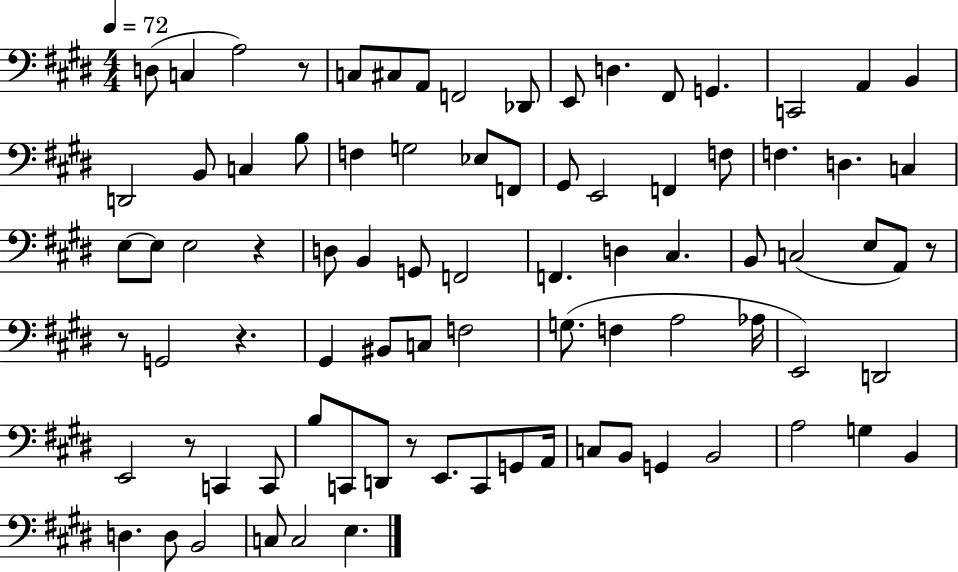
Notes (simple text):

D3/e C3/q A3/h R/e C3/e C#3/e A2/e F2/h Db2/e E2/e D3/q. F#2/e G2/q. C2/h A2/q B2/q D2/h B2/e C3/q B3/e F3/q G3/h Eb3/e F2/e G#2/e E2/h F2/q F3/e F3/q. D3/q. C3/q E3/e E3/e E3/h R/q D3/e B2/q G2/e F2/h F2/q. D3/q C#3/q. B2/e C3/h E3/e A2/e R/e R/e G2/h R/q. G#2/q B#2/e C3/e F3/h G3/e. F3/q A3/h Ab3/s E2/h D2/h E2/h R/e C2/q C2/e B3/e C2/e D2/e R/e E2/e. C2/e G2/e A2/s C3/e B2/e G2/q B2/h A3/h G3/q B2/q D3/q. D3/e B2/h C3/e C3/h E3/q.